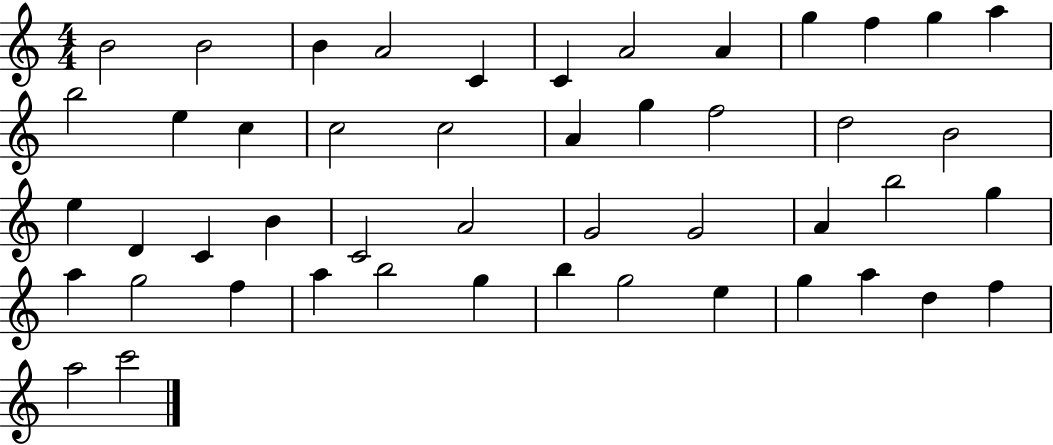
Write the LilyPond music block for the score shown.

{
  \clef treble
  \numericTimeSignature
  \time 4/4
  \key c \major
  b'2 b'2 | b'4 a'2 c'4 | c'4 a'2 a'4 | g''4 f''4 g''4 a''4 | \break b''2 e''4 c''4 | c''2 c''2 | a'4 g''4 f''2 | d''2 b'2 | \break e''4 d'4 c'4 b'4 | c'2 a'2 | g'2 g'2 | a'4 b''2 g''4 | \break a''4 g''2 f''4 | a''4 b''2 g''4 | b''4 g''2 e''4 | g''4 a''4 d''4 f''4 | \break a''2 c'''2 | \bar "|."
}